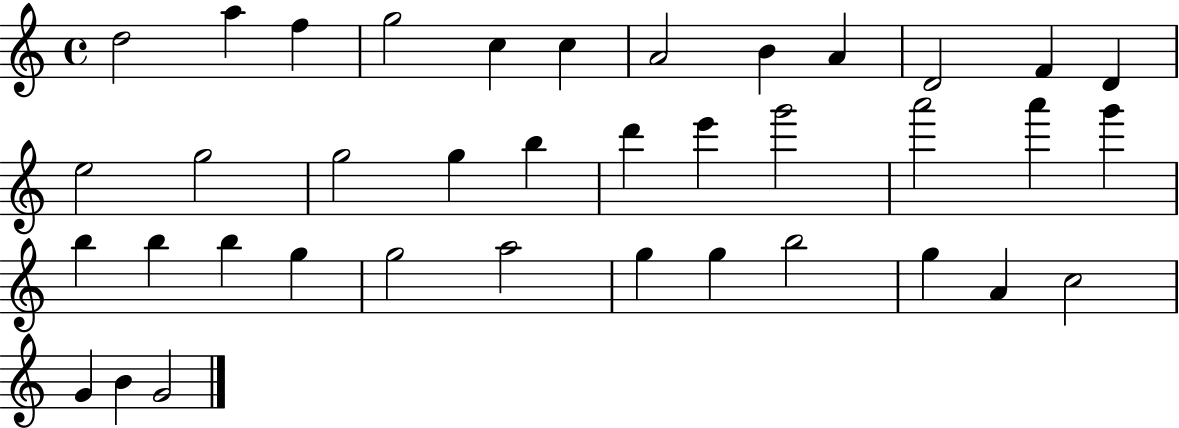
X:1
T:
M:C
L:1/8
K:C
d4 a2 f2 | g4 c2 c2 | A4 B2 A2 | D4 F2 D2 |
e4 g4 | g4 g2 b2 | d'2 e'2 g'4 | a'4 a'2 g'2 |
b2 b2 b2 g2 | g4 a4 | g2 g2 b4 | g2 A2 c4 |
G2 B2 G4 |]